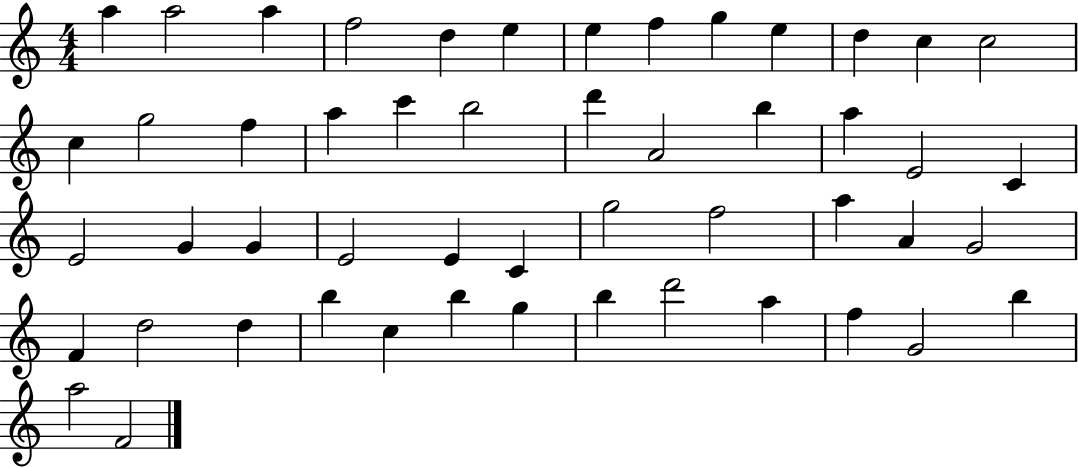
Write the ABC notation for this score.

X:1
T:
M:4/4
L:1/8
K:C
a2 a4 a2 | f4 d2 e2 | e2 f2 g2 e2 | d2 c2 c4 |
c2 g4 f2 | a2 c'2 b4 | d'2 A4 b2 | a2 E4 C2 |
E4 G2 G2 | E4 E2 C2 | g4 f4 | a2 A2 G4 |
F2 d4 d2 | b2 c2 b2 g2 | b2 d'4 a2 | f2 G4 b2 |
a4 F4 |]